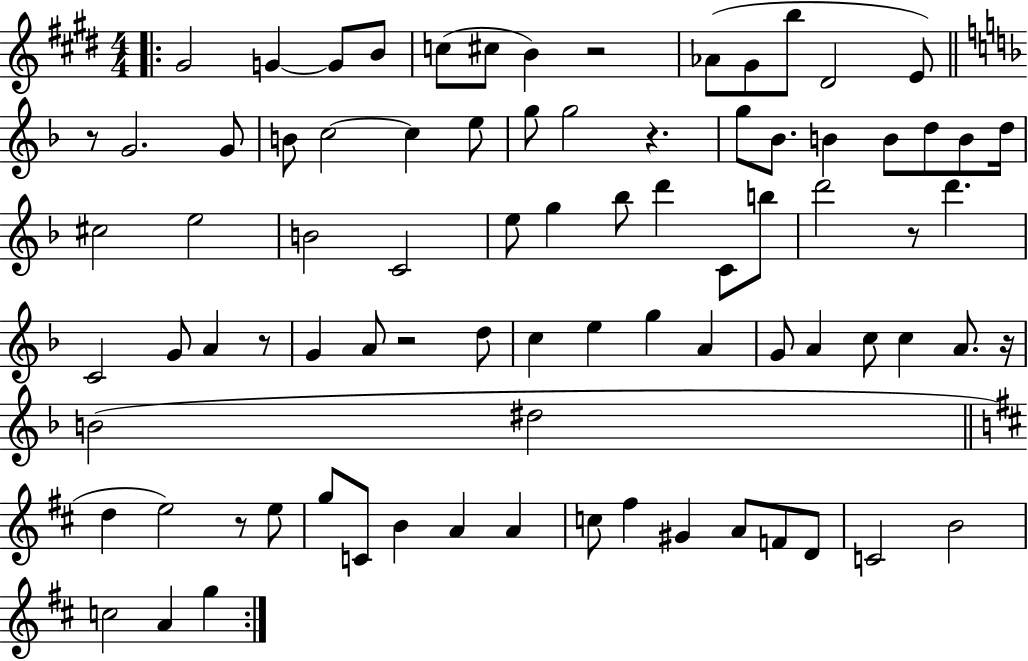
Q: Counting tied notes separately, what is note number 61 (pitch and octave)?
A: C4